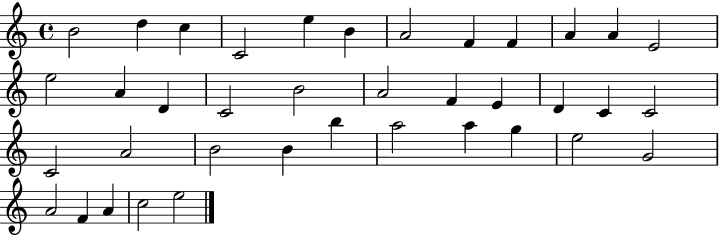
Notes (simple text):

B4/h D5/q C5/q C4/h E5/q B4/q A4/h F4/q F4/q A4/q A4/q E4/h E5/h A4/q D4/q C4/h B4/h A4/h F4/q E4/q D4/q C4/q C4/h C4/h A4/h B4/h B4/q B5/q A5/h A5/q G5/q E5/h G4/h A4/h F4/q A4/q C5/h E5/h